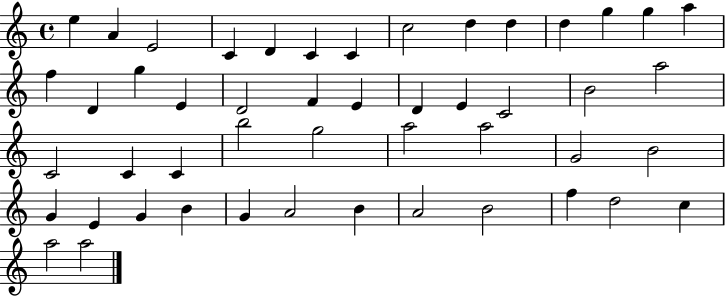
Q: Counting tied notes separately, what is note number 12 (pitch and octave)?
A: G5